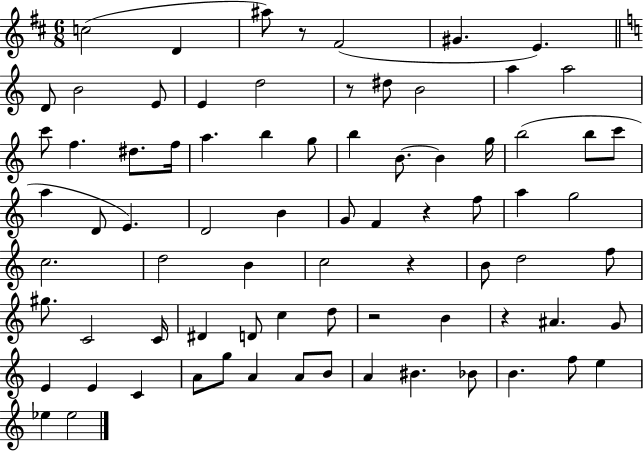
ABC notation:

X:1
T:
M:6/8
L:1/8
K:D
(=c4 D2 | ^a) z (F4 | ^G3 E3) ||
K:C
D B4 E | E2 d4 | z ^d B4 | a2 a4 |
c' f3 ^d3/2 f/2 | a3 b2 g | b2 B3/2- B2 g/2 | (b4 b c' |
a2 D E3) | D4 B2 | G F2 z2 f | a2 g4 |
c6 | d4 B2 | c4 z2 | B d4 f |
^g3/2 C4 C/2 | ^D2 =D c2 =d | z4 B2 | z2 ^A3 G |
E2 E2 C2 | A g A2 A B | A2 ^B3 _B | B3 f e2 |
_e2 _e4 |]